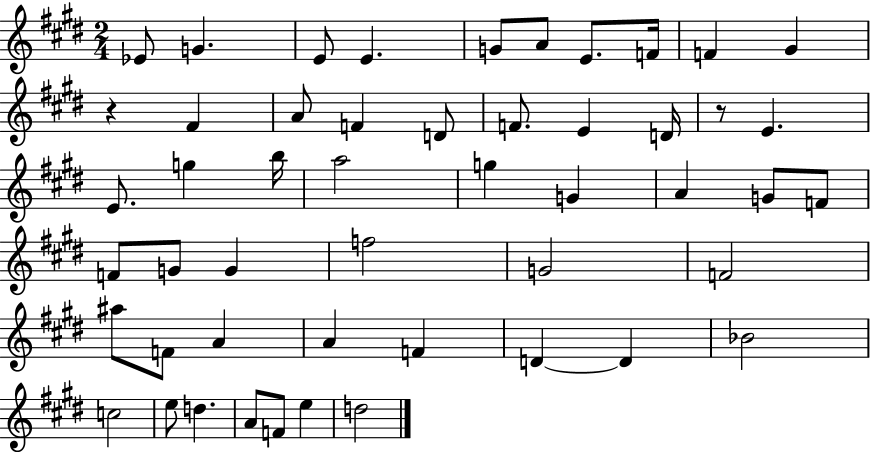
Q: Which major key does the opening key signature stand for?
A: E major